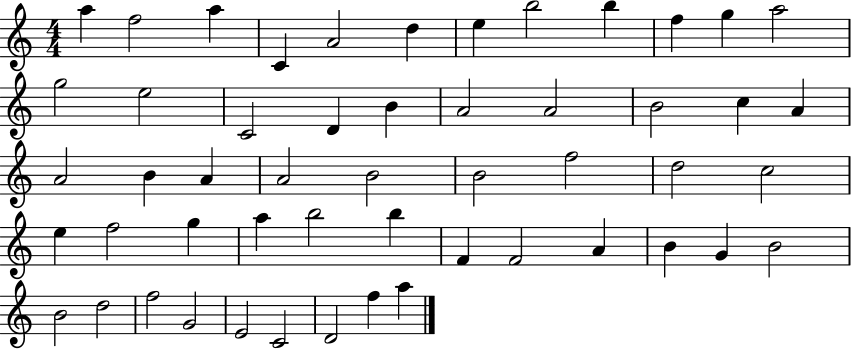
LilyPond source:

{
  \clef treble
  \numericTimeSignature
  \time 4/4
  \key c \major
  a''4 f''2 a''4 | c'4 a'2 d''4 | e''4 b''2 b''4 | f''4 g''4 a''2 | \break g''2 e''2 | c'2 d'4 b'4 | a'2 a'2 | b'2 c''4 a'4 | \break a'2 b'4 a'4 | a'2 b'2 | b'2 f''2 | d''2 c''2 | \break e''4 f''2 g''4 | a''4 b''2 b''4 | f'4 f'2 a'4 | b'4 g'4 b'2 | \break b'2 d''2 | f''2 g'2 | e'2 c'2 | d'2 f''4 a''4 | \break \bar "|."
}